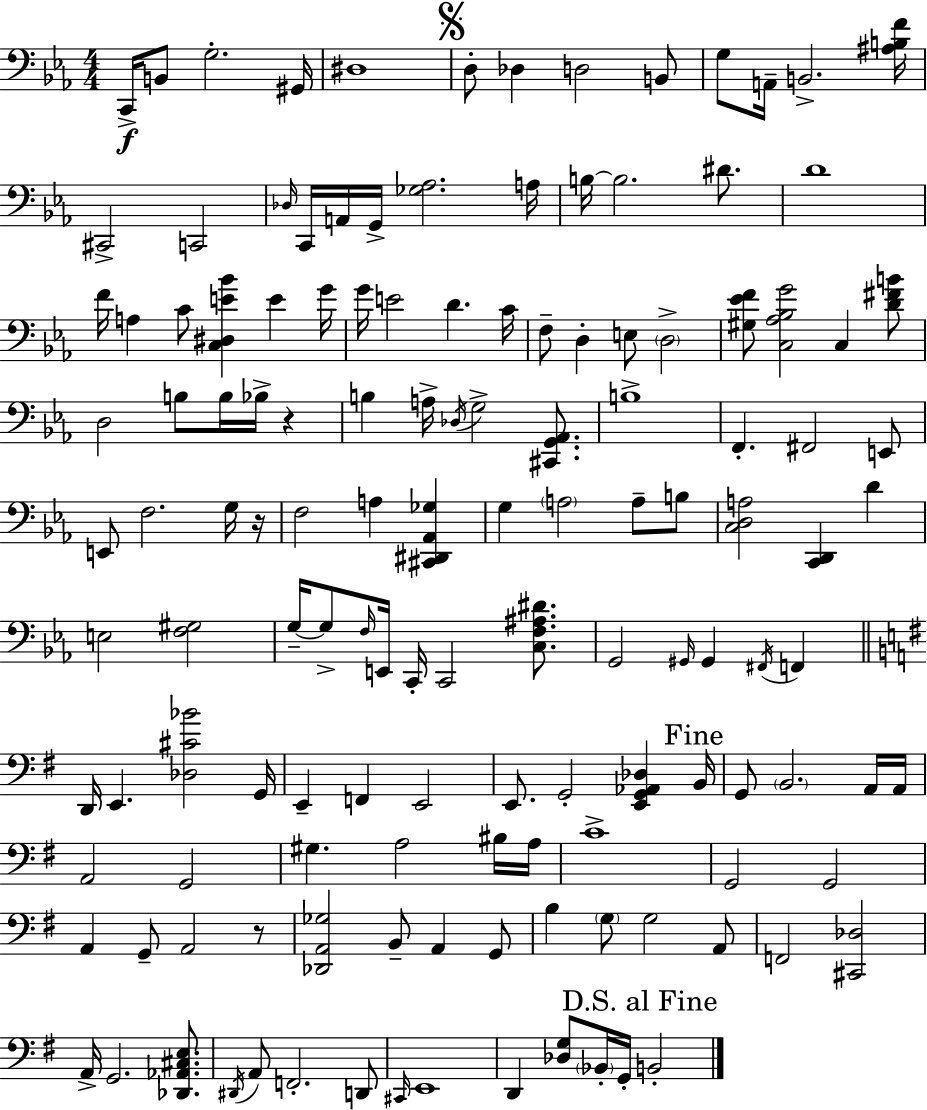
{
  \clef bass
  \numericTimeSignature
  \time 4/4
  \key ees \major
  c,16->\f b,8 g2.-. gis,16 | dis1 | \mark \markup { \musicglyph "scripts.segno" } d8-. des4 d2 b,8 | g8 a,16-- b,2.-> <ais b f'>16 | \break cis,2-> c,2 | \grace { des16 } c,16 a,16 g,16-> <ges aes>2. a16 | b16~ b2. dis'8. | d'1 | \break f'16 a4 c'8 <c dis e' bes'>4 e'4 g'16 | g'16 e'2 d'4. c'16 | f8-- d4-. e8 \parenthesize d2-> | <gis ees' f'>8 <c aes bes g'>2 c4 <d' fis' b'>8 | \break d2 b8 b16 bes16-> r4 | b4 a16-> \acciaccatura { des16 } g2-> <cis, g, aes,>8. | b1-> | f,4.-. fis,2 e,8 | \break e,8 f2. g16 r16 | f2 a4 <cis, dis, aes, ges>4 | g4 \parenthesize a2 a8-- b8 | <c d a>2 <c, d,>4 d'4 | \break e2 <f gis>2 | g16--~ g8-> \grace { f16 } e,16 c,16-. c,2 <c f ais dis'>8. | g,2 \grace { gis,16 } gis,4 \acciaccatura { fis,16 } f,4 | \bar "||" \break \key g \major d,16 e,4. <des cis' bes'>2 g,16 | e,4-- f,4 e,2 | e,8. g,2-. <e, g, aes, des>4 b,16 | \once \override Score.RehearsalMark.break-visibility = #begin-of-line-invisible \once \override Score.RehearsalMark.self-alignment-X = #RIGHT \mark "Fine" g,8 \parenthesize b,2. a,16 a,16 | \break a,2 g,2 | gis4. a2 bis16 a16 | c'1-> | g,2 g,2 | \break a,4 g,8-- a,2 r8 | <des, a, ges>2 b,8-- a,4 g,8 | b4 \parenthesize g8 g2 a,8 | f,2 <cis, des>2 | \break a,16-> g,2. <des, aes, cis e>8. | \acciaccatura { dis,16 } a,8 f,2.-. d,8 | \grace { cis,16 } e,1 | d,4 <des g>8 \parenthesize bes,16-. g,16-. b,2-. | \break \once \override Score.RehearsalMark.break-visibility = #begin-of-line-invisible \once \override Score.RehearsalMark.self-alignment-X = #RIGHT \mark "D.S. al Fine" \bar "|."
}